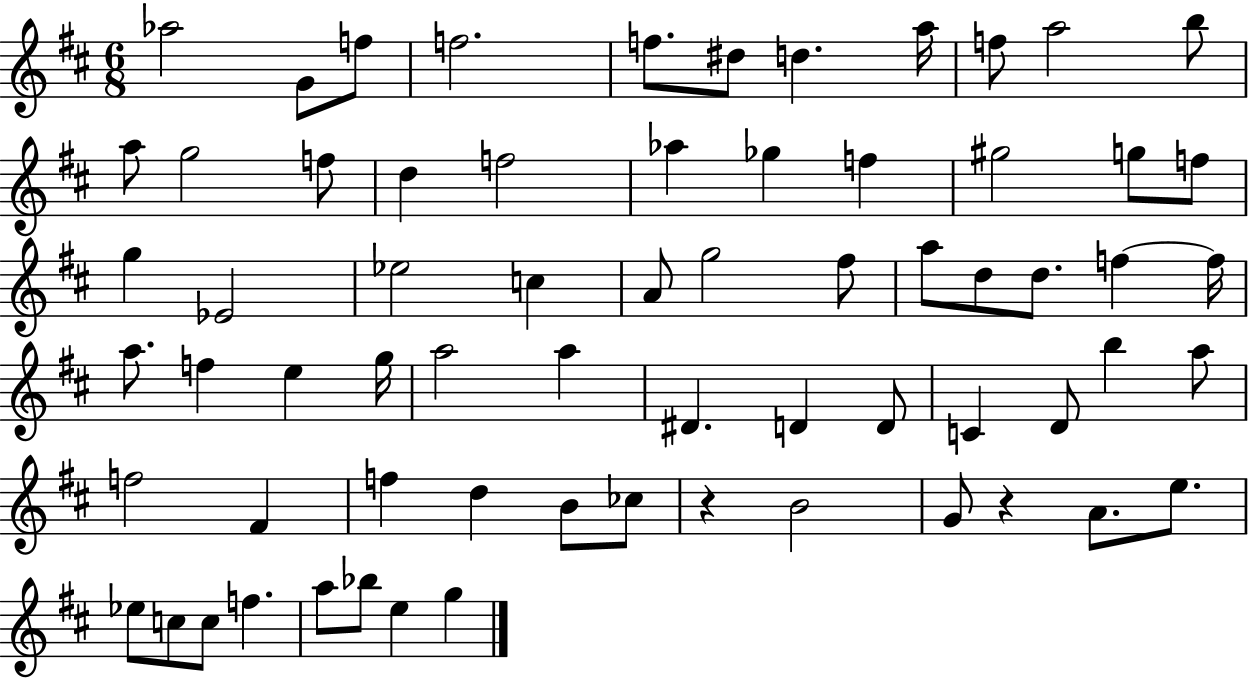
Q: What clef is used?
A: treble